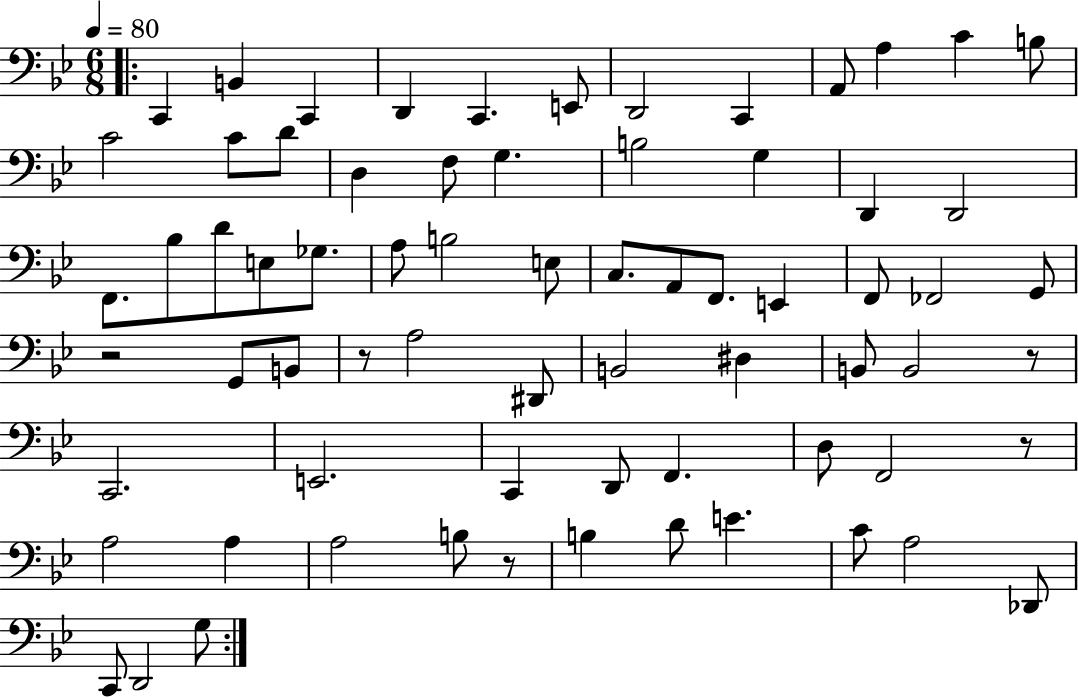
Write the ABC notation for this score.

X:1
T:
M:6/8
L:1/8
Q:1/4=80
K:Bb clef=bass
|: C,,2 =B,,2 C,,2 | D,,2 C,,3 =E,, | D,,4 C,,2 | A,, A,2 C2 =B, |
C4 C D | D,2 F, G,3 | =B,4 G,2 | D,,2 D,,4 |
F,,3/2 B, D =E, _G,3/2 | A, =B,4 =E, | C,3/2 A,, F,,3/2 =E,,2 | F,, _F,,4 G,, |
z4 G,, =B,, | z A,4 ^D,, | =B,,4 ^D,2 | =B,, =B,,4 z |
C,,6 | =E,,6 | C,,2 D,, F,,3 | D, F,,4 z |
A,4 A,2 | A,4 =B, z | =B,2 D =E3 | C A,4 _D,, |
C,, D,,4 G, :|